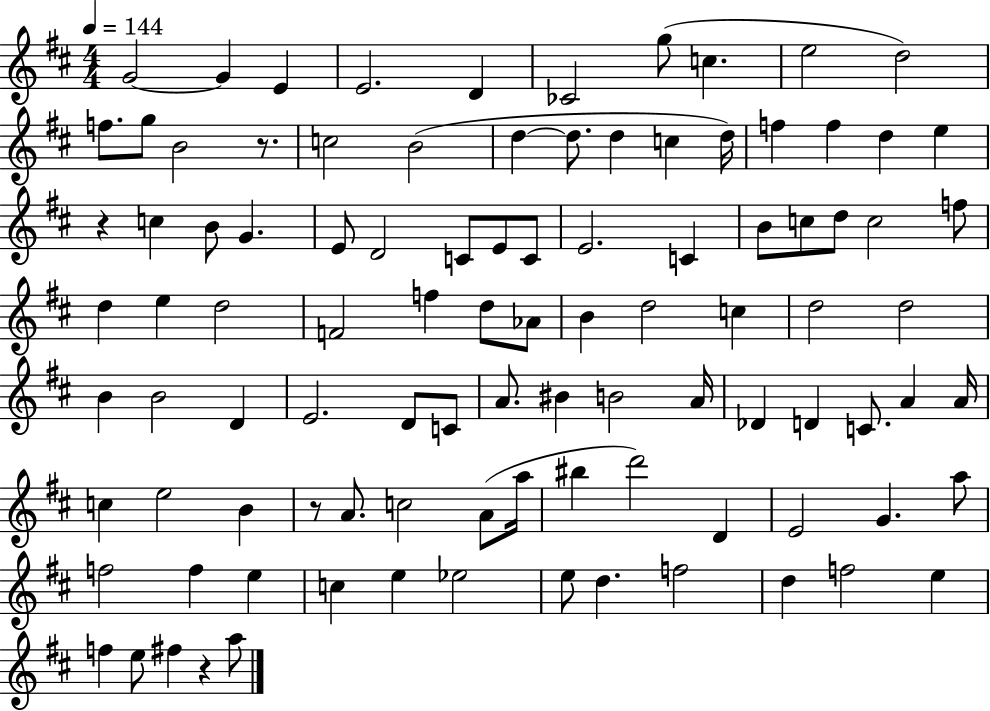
G4/h G4/q E4/q E4/h. D4/q Cb4/h G5/e C5/q. E5/h D5/h F5/e. G5/e B4/h R/e. C5/h B4/h D5/q D5/e. D5/q C5/q D5/s F5/q F5/q D5/q E5/q R/q C5/q B4/e G4/q. E4/e D4/h C4/e E4/e C4/e E4/h. C4/q B4/e C5/e D5/e C5/h F5/e D5/q E5/q D5/h F4/h F5/q D5/e Ab4/e B4/q D5/h C5/q D5/h D5/h B4/q B4/h D4/q E4/h. D4/e C4/e A4/e. B#4/q B4/h A4/s Db4/q D4/q C4/e. A4/q A4/s C5/q E5/h B4/q R/e A4/e. C5/h A4/e A5/s B#5/q D6/h D4/q E4/h G4/q. A5/e F5/h F5/q E5/q C5/q E5/q Eb5/h E5/e D5/q. F5/h D5/q F5/h E5/q F5/q E5/e F#5/q R/q A5/e